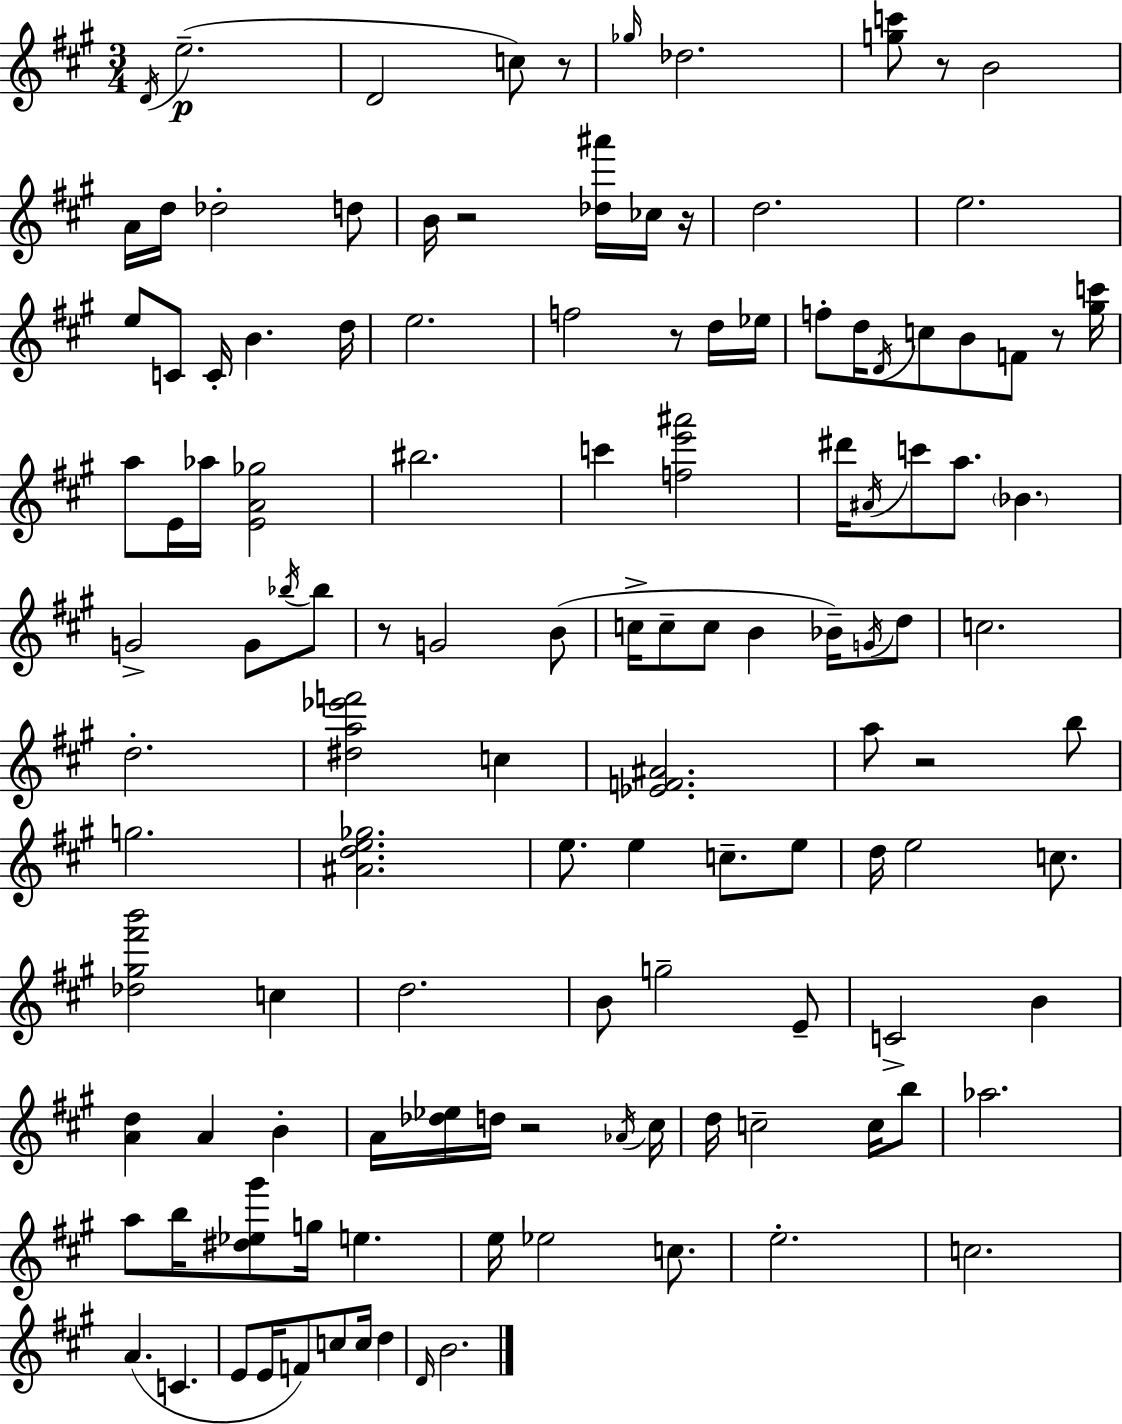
{
  \clef treble
  \numericTimeSignature
  \time 3/4
  \key a \major
  \acciaccatura { d'16 }(\p e''2.-- | d'2 c''8) r8 | \grace { ges''16 } des''2. | <g'' c'''>8 r8 b'2 | \break a'16 d''16 des''2-. d''8 | b'16 r2 <des'' ais'''>16 ces''16 r16 | d''2. | e''2. | \break e''8 c'8 c'16-. b'4. d''16 | e''2. | f''2 r8 d''16 ees''16 | f''8-. d''16 \acciaccatura { d'16 } c''8 b'8 f'8 r8 <gis'' c'''>16 | \break a''8 e'16 aes''16 <e' a' ges''>2 | bis''2. | c'''4 <f'' e''' ais'''>2 | dis'''16 \acciaccatura { ais'16 } c'''8 a''8. \parenthesize bes'4. | \break g'2-> g'8 \acciaccatura { bes''16 } bes''8 | r8 g'2 b'8( | c''16-> c''8-- c''8 b'4 bes'16--) \acciaccatura { g'16 } d''8 | c''2. | \break d''2.-. | <dis'' a'' ees''' f'''>2 c''4 | <ees' f' ais'>2. | a''8 r2 b''8 | \break g''2. | <ais' d'' e'' ges''>2. | e''8. e''4 c''8.-- e''8 | d''16 e''2 c''8. | \break <des'' gis'' fis''' b'''>2 c''4 | d''2. | b'8 g''2-- e'8-- | c'2-> b'4 | \break <a' d''>4 a'4 b'4-. | a'16 <des'' ees''>16 d''16 r2 \acciaccatura { aes'16 } cis''16 | d''16 c''2-- c''16 b''8 | aes''2. | \break a''8 b''16 <dis'' ees'' gis'''>8 g''16 e''4. | e''16 ees''2 c''8. | e''2.-. | c''2. | \break a'4.( c'4. | e'8 e'16 f'8) c''8 c''16 d''4 | \grace { d'16 } b'2. | \bar "|."
}